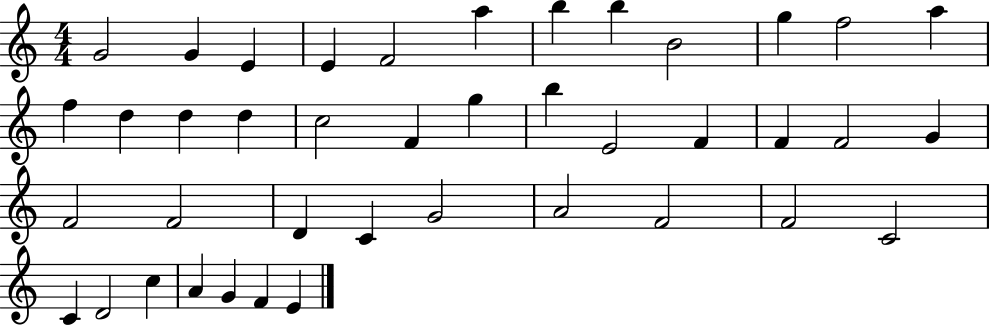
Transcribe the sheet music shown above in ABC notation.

X:1
T:
M:4/4
L:1/8
K:C
G4 G2 E2 | E2 F4 a2 | b2 b2 B4 | g2 f4 a2 |
f2 d2 d2 d2 | c4 F2 g2 | b2 E4 F2 | F2 F4 G2 |
F4 F4 | D2 C2 G4 | A4 F4 | F4 C4 |
C2 D4 c2 | A2 G2 F2 E2 |]